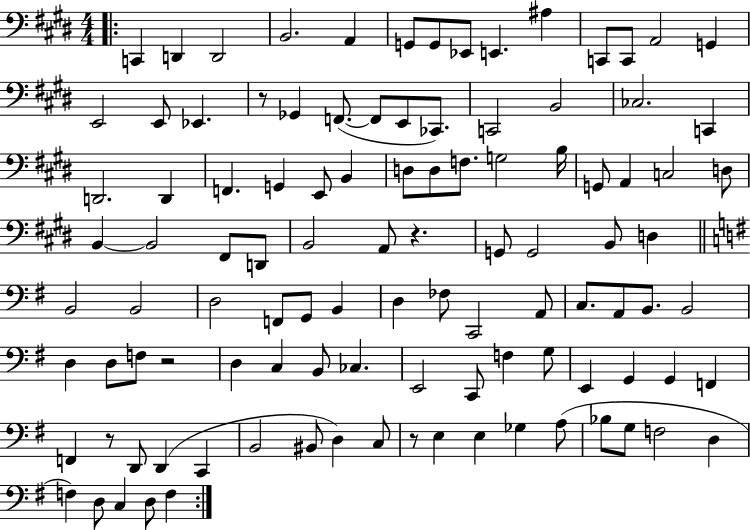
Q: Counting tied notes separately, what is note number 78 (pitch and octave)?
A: G2